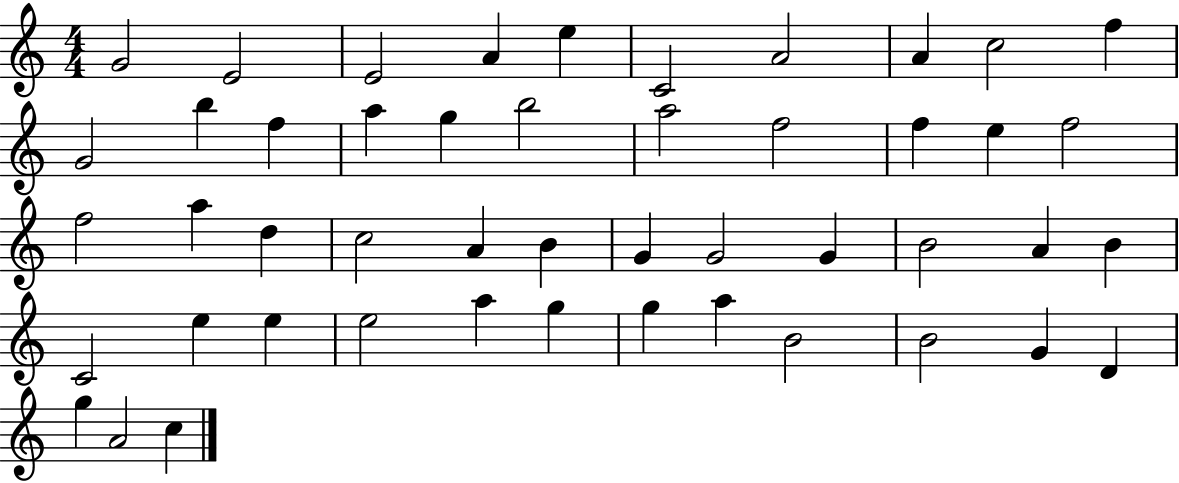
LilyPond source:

{
  \clef treble
  \numericTimeSignature
  \time 4/4
  \key c \major
  g'2 e'2 | e'2 a'4 e''4 | c'2 a'2 | a'4 c''2 f''4 | \break g'2 b''4 f''4 | a''4 g''4 b''2 | a''2 f''2 | f''4 e''4 f''2 | \break f''2 a''4 d''4 | c''2 a'4 b'4 | g'4 g'2 g'4 | b'2 a'4 b'4 | \break c'2 e''4 e''4 | e''2 a''4 g''4 | g''4 a''4 b'2 | b'2 g'4 d'4 | \break g''4 a'2 c''4 | \bar "|."
}